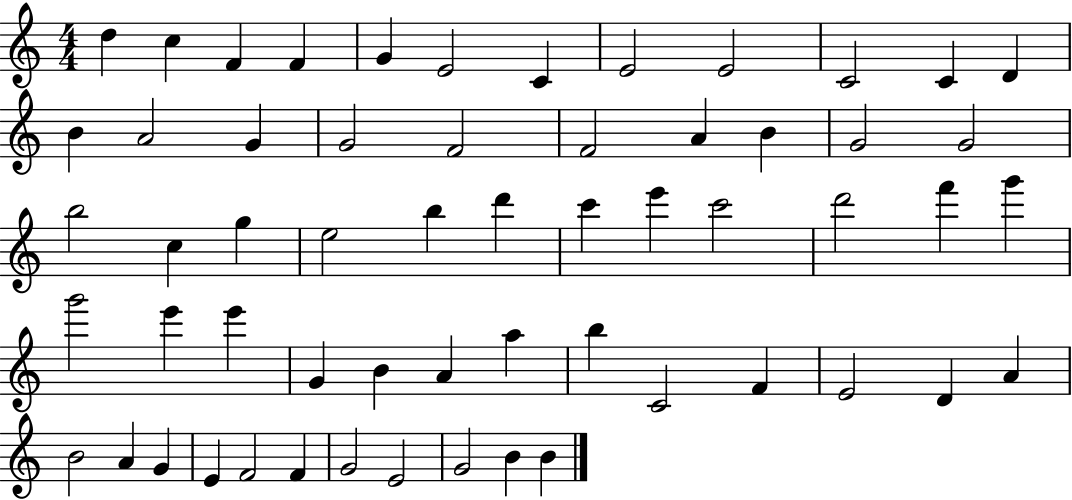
X:1
T:
M:4/4
L:1/8
K:C
d2 c2 F2 F2 | G2 E4 C2 | E4 E4 | C4 C2 D2 |
B2 A4 G2 | G4 F4 | F4 A2 B2 | G4 G4 |
b4 c2 g2 | e4 b2 d'2 | c'2 e'2 c'4 | d'4 f'2 g'2 |
g'4 e'2 e'2 | G2 B2 A2 a2 | b2 C4 F2 | E4 D2 A2 |
B4 A2 G2 | E2 F4 F2 | G4 E4 | G4 B2 B2 |]